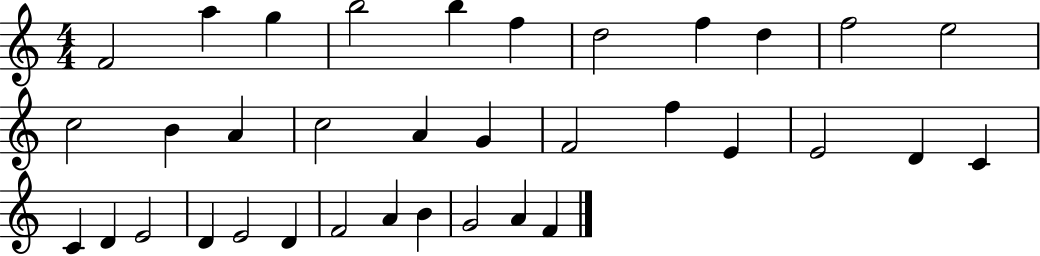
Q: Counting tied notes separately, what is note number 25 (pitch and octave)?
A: D4